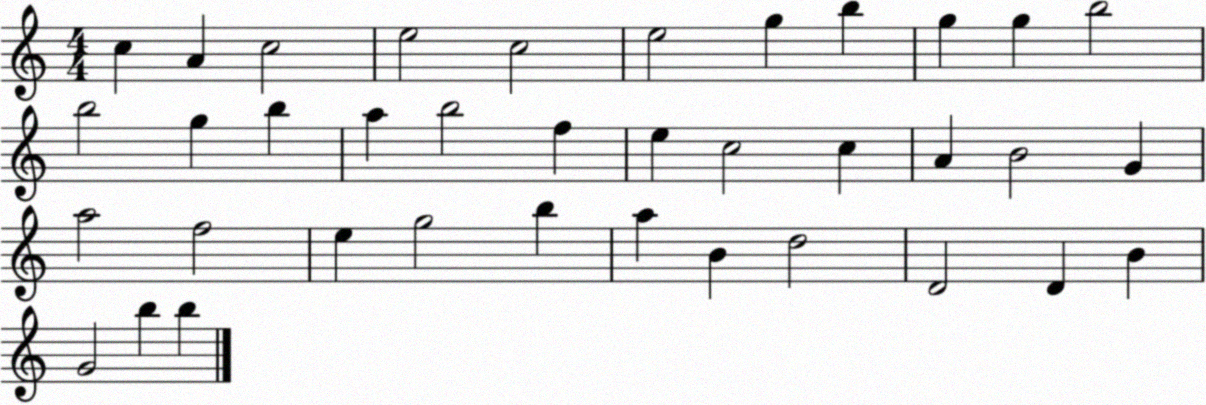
X:1
T:
M:4/4
L:1/8
K:C
c2 A2 c4 | e4 c4 | e4 g2 b2 | g2 g2 b4 |
b4 g2 b2 | a2 b4 f2 | e2 c4 c2 | A2 B4 G2 |
a4 f4 | e2 g4 b2 | a2 B2 d4 | D4 D2 B2 |
G4 b2 b2 |]